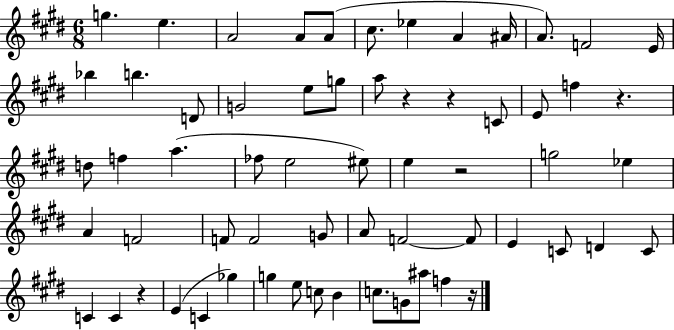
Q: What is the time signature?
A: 6/8